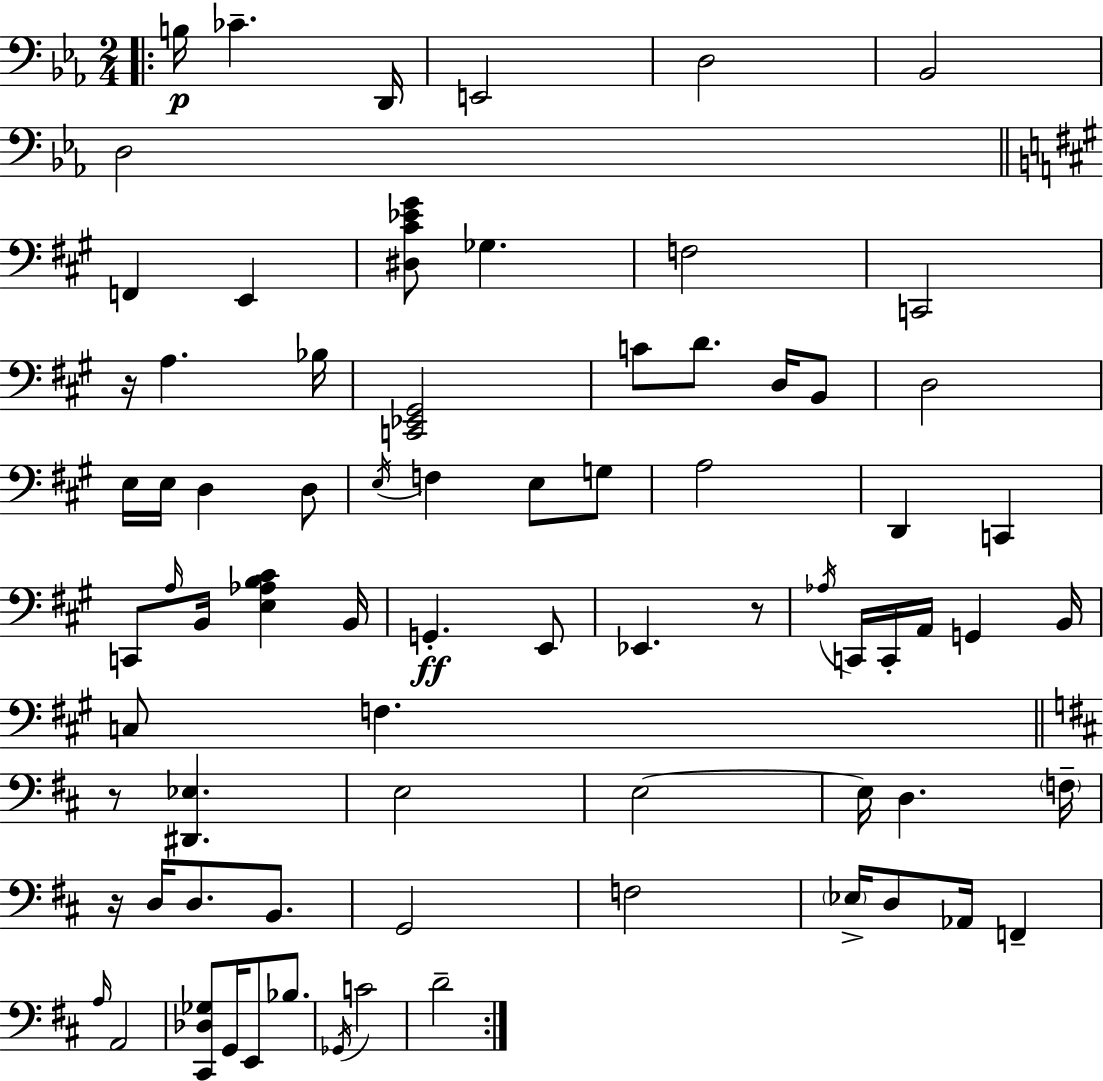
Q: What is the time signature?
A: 2/4